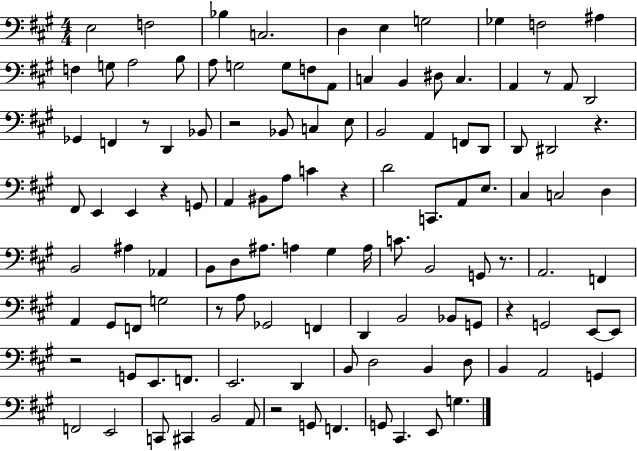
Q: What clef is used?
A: bass